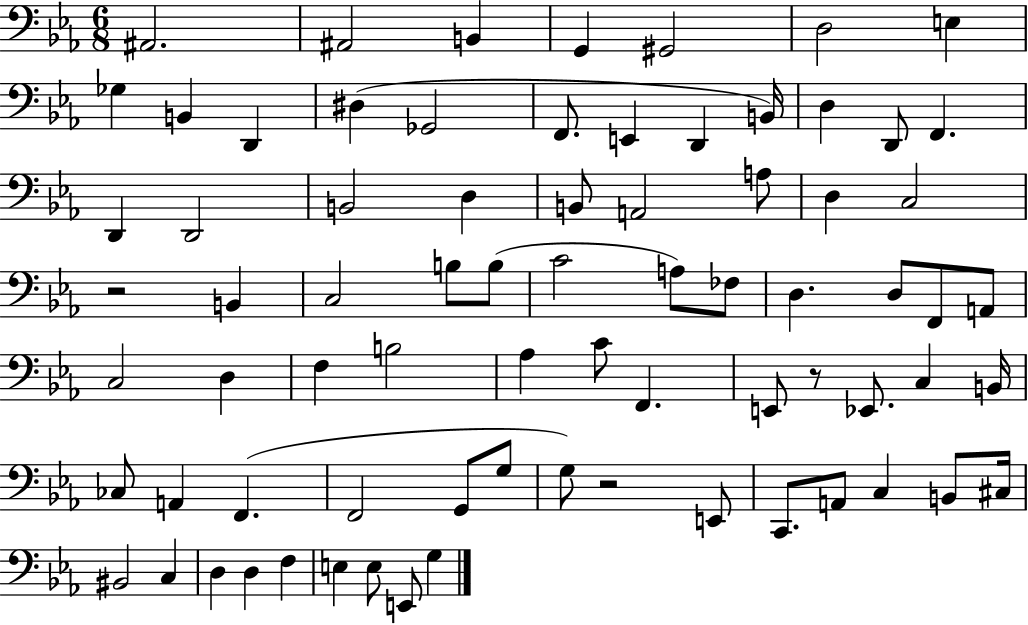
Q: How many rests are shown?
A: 3